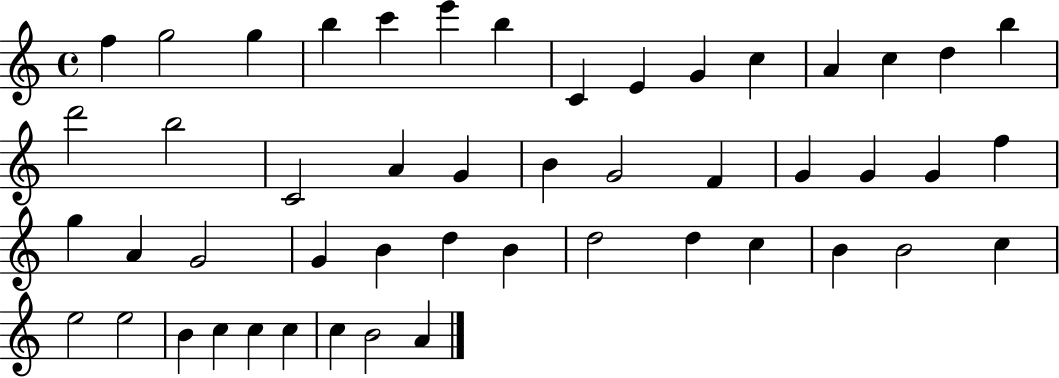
F5/q G5/h G5/q B5/q C6/q E6/q B5/q C4/q E4/q G4/q C5/q A4/q C5/q D5/q B5/q D6/h B5/h C4/h A4/q G4/q B4/q G4/h F4/q G4/q G4/q G4/q F5/q G5/q A4/q G4/h G4/q B4/q D5/q B4/q D5/h D5/q C5/q B4/q B4/h C5/q E5/h E5/h B4/q C5/q C5/q C5/q C5/q B4/h A4/q